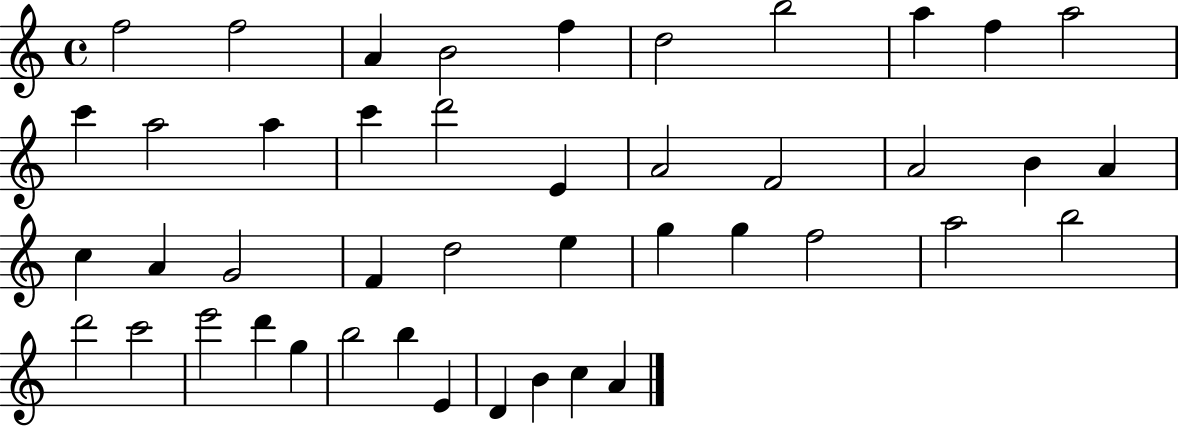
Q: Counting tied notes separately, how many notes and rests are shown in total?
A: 44